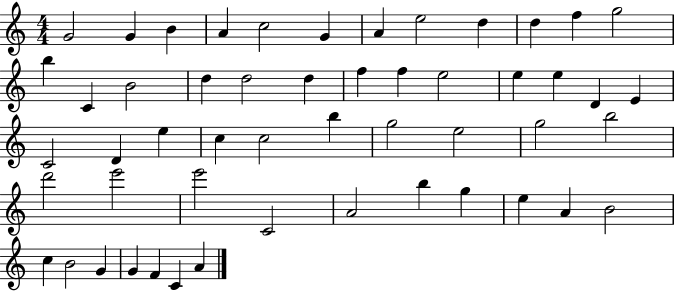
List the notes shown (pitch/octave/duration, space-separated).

G4/h G4/q B4/q A4/q C5/h G4/q A4/q E5/h D5/q D5/q F5/q G5/h B5/q C4/q B4/h D5/q D5/h D5/q F5/q F5/q E5/h E5/q E5/q D4/q E4/q C4/h D4/q E5/q C5/q C5/h B5/q G5/h E5/h G5/h B5/h D6/h E6/h E6/h C4/h A4/h B5/q G5/q E5/q A4/q B4/h C5/q B4/h G4/q G4/q F4/q C4/q A4/q